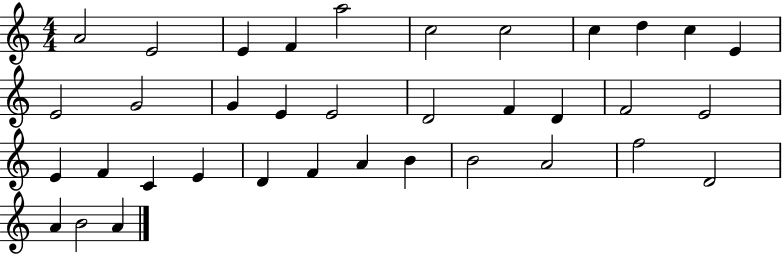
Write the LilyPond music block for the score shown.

{
  \clef treble
  \numericTimeSignature
  \time 4/4
  \key c \major
  a'2 e'2 | e'4 f'4 a''2 | c''2 c''2 | c''4 d''4 c''4 e'4 | \break e'2 g'2 | g'4 e'4 e'2 | d'2 f'4 d'4 | f'2 e'2 | \break e'4 f'4 c'4 e'4 | d'4 f'4 a'4 b'4 | b'2 a'2 | f''2 d'2 | \break a'4 b'2 a'4 | \bar "|."
}